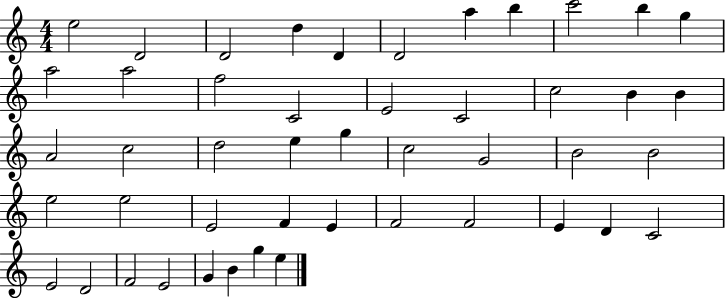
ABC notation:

X:1
T:
M:4/4
L:1/8
K:C
e4 D4 | D4 d2 D2 | D4 a2 b2 | c'4 b2 g2 |
a4 a4 | f4 C4 | E4 C4 | c4 B2 B2 |
A4 c4 | d4 e2 g2 | c4 G4 | B4 B4 |
e4 e4 | E4 F2 E2 | F4 F4 | E2 D2 C4 |
E4 D4 | F4 E4 | G2 B2 g2 e2 |]